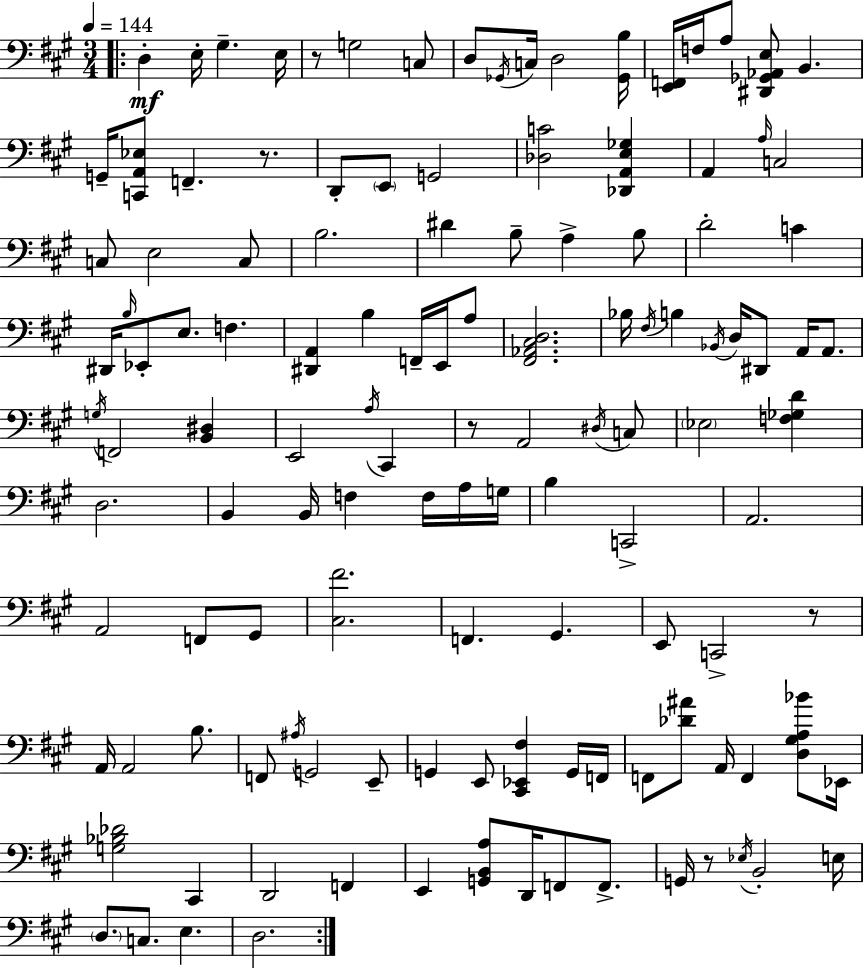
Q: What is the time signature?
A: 3/4